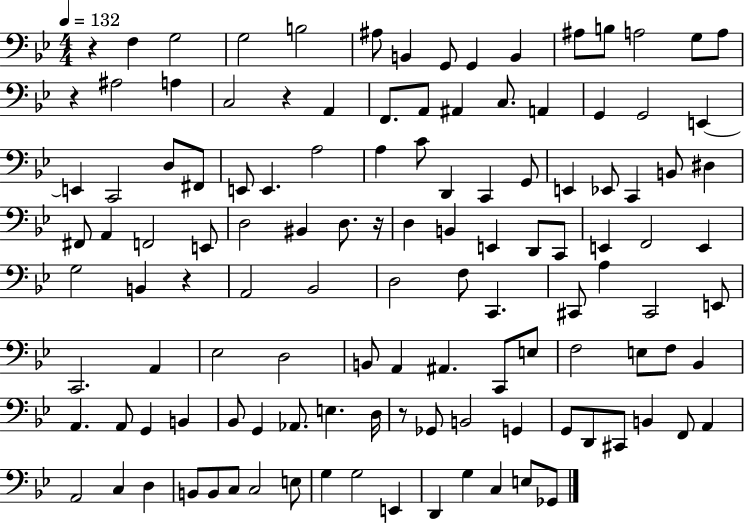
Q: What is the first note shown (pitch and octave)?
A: F3